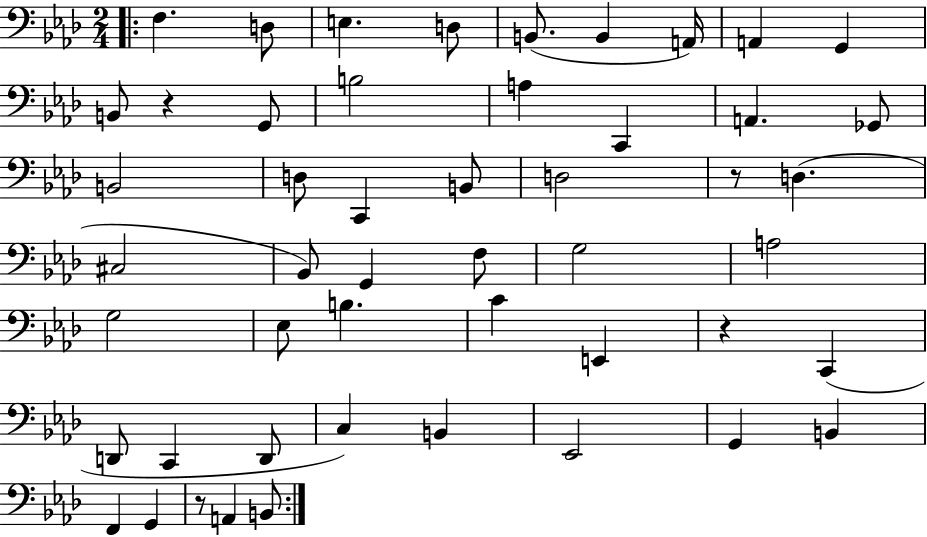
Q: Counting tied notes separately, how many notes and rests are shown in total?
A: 50